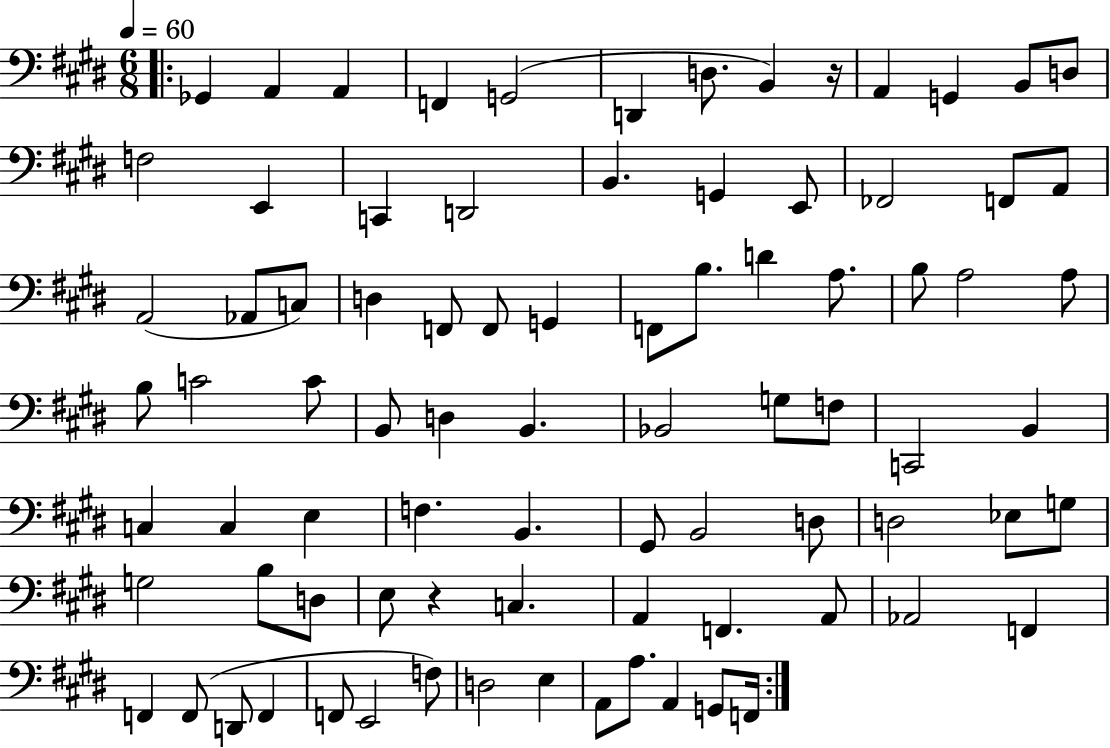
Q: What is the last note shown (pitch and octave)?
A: F2